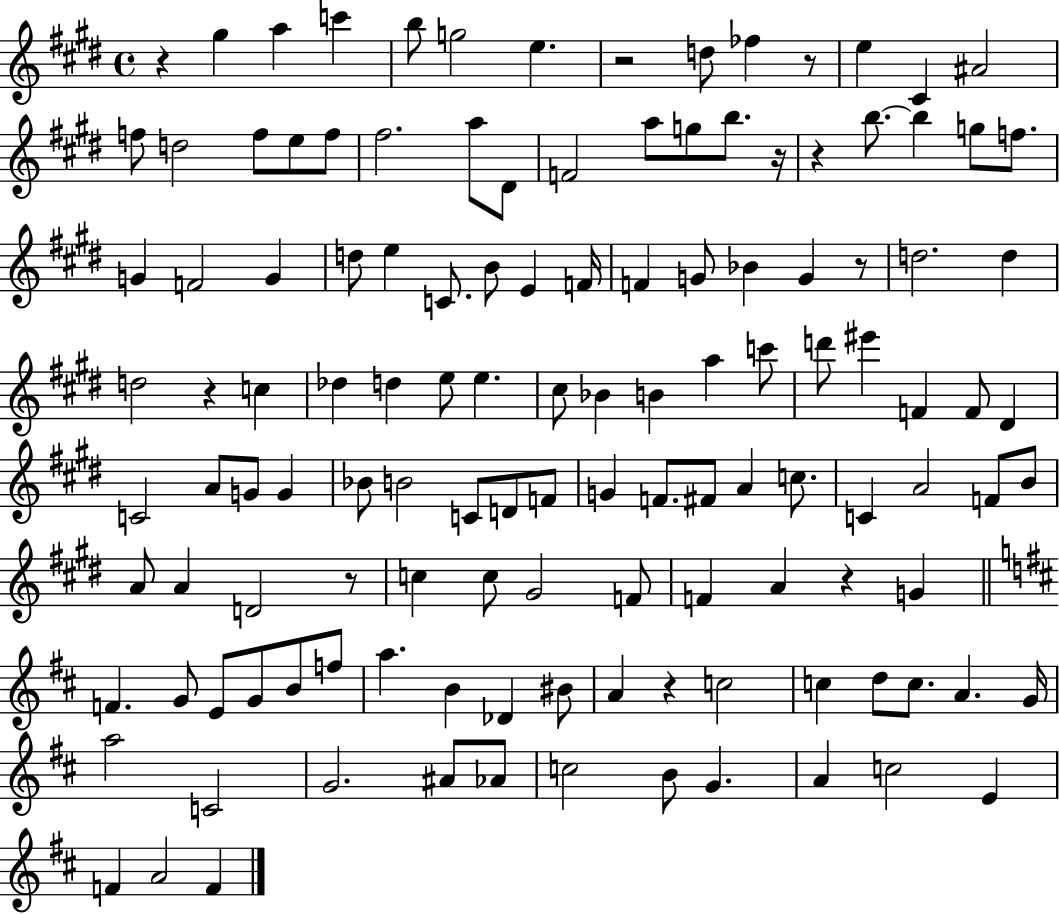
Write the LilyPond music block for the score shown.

{
  \clef treble
  \time 4/4
  \defaultTimeSignature
  \key e \major
  r4 gis''4 a''4 c'''4 | b''8 g''2 e''4. | r2 d''8 fes''4 r8 | e''4 cis'4 ais'2 | \break f''8 d''2 f''8 e''8 f''8 | fis''2. a''8 dis'8 | f'2 a''8 g''8 b''8. r16 | r4 b''8.~ b''4 g''8 f''8. | \break g'4 f'2 g'4 | d''8 e''4 c'8. b'8 e'4 f'16 | f'4 g'8 bes'4 g'4 r8 | d''2. d''4 | \break d''2 r4 c''4 | des''4 d''4 e''8 e''4. | cis''8 bes'4 b'4 a''4 c'''8 | d'''8 eis'''4 f'4 f'8 dis'4 | \break c'2 a'8 g'8 g'4 | bes'8 b'2 c'8 d'8 f'8 | g'4 f'8. fis'8 a'4 c''8. | c'4 a'2 f'8 b'8 | \break a'8 a'4 d'2 r8 | c''4 c''8 gis'2 f'8 | f'4 a'4 r4 g'4 | \bar "||" \break \key b \minor f'4. g'8 e'8 g'8 b'8 f''8 | a''4. b'4 des'4 bis'8 | a'4 r4 c''2 | c''4 d''8 c''8. a'4. g'16 | \break a''2 c'2 | g'2. ais'8 aes'8 | c''2 b'8 g'4. | a'4 c''2 e'4 | \break f'4 a'2 f'4 | \bar "|."
}